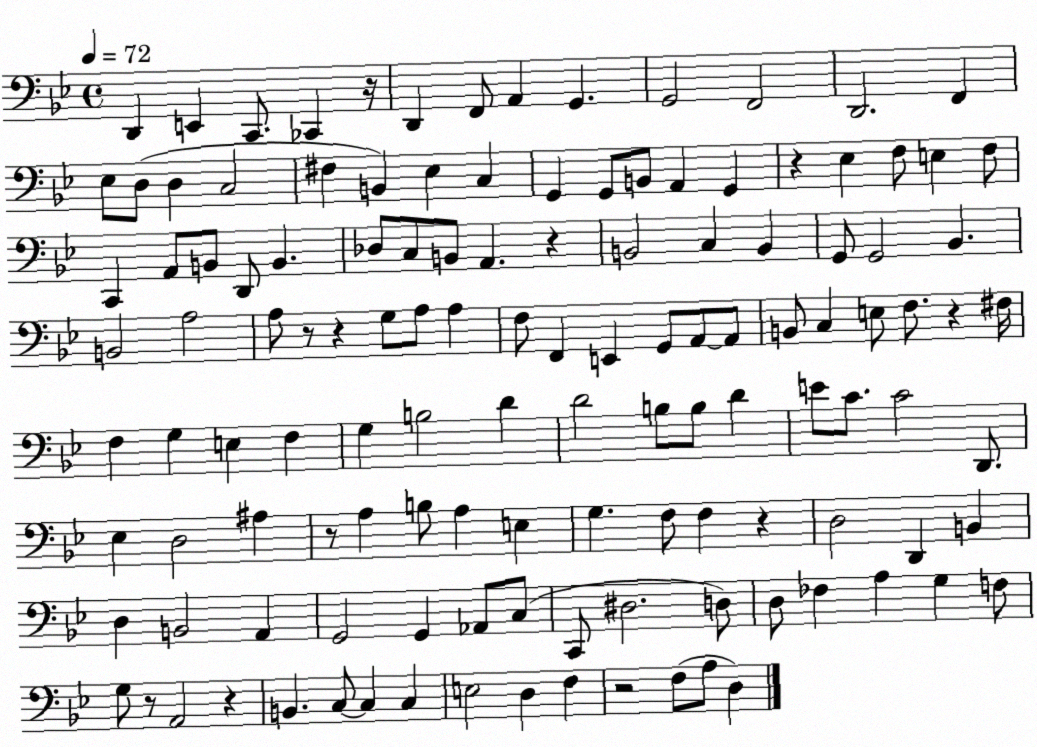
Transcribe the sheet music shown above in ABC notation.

X:1
T:
M:C
L:1/8
Q:1/4=72
K:Bb clef=bass
D,,2 =E,,2 C,,3/2 _C,,2 z/2 | D,,2 F,, A,,2 G,,3 | G,,4 F,,4 | D,,6 F,,2 |
E, (D, D,2 C,4 | ^F,2 =B,,2) E,2 C,2 | G,,2 G,, =B,, A,,2 G,,2 | z2 E,2 F, =E,2 F, |
C,,2 A,, =B,, D,, =B,,3 | _D, C, =B,, A,,3 z2 | =B,,4 C,2 =B,,2 | G,, G,,4 B,,3 |
=B,,4 A,4 | A, z z2 G, A, A,2 | F, F,,2 =E,,2 G,, A,,- A,, | =B,, C,2 =E, F,3/2 z2 ^F,/2 |
F,2 G,2 =E,2 F,2 | G,2 =B,4 D2 | D4 =B, =B, D2 | =E C3/2 C4 D,,3/2 |
E,2 D,4 ^A,2 | z A,2 =B, A,2 =E,2 | G,3 F, F,2 z2 | D,4 D,,2 =B,,2 |
D,2 =B,,4 A,,2 | G,,4 G,,2 _A,, (C, | C,, ^D,6 =D,) | D, _F,2 A,2 G,2 =F, |
G, z A,,4 z2 | =B,,3 C,- C,2 C,2 | =E,4 D,2 F,2 | z4 (F, A, D,2) |]